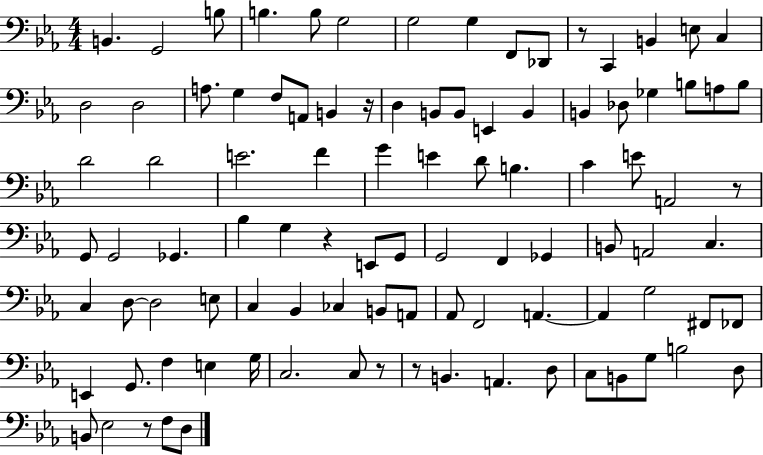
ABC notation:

X:1
T:
M:4/4
L:1/8
K:Eb clef=bass
=B,,3 G,,4 =B, | =B,3 =B, G,4 | G,4 G,2 F,, _D,, | z C,,2 =B,,2 =E, C,2 |
D,4 D,4 | =A,3/2 G,2 F, =A,, =B,,2 z/2 | D,2 =B,, =B,, =E,,2 =B,,2 | =B,,2 _D, _G,2 =B, =A, =B, |
D4 D4 | =E6 F2 | G2 =E2 D =B,3 | C2 =E =A,,4 z |
G,, G,,4 _G,,3 | B,2 G,2 z2 =E,, G,, | G,,4 F,,2 _G,,2 | =B,, =A,,4 C,3 |
C,2 D,- D,4 =E, | C,2 B,,2 _C,2 =B,, =A,, | A,, F,,4 =A,,3- | =A,,2 G,4 ^F,, _F,, |
=E,,2 G,,3/2 F,2 =E,2 G,/2 | C,6 C, z | z =B,,3 =A,,3 D, | C, =B,, G, =B,4 D, |
=B,, E,4 z F, D, |]